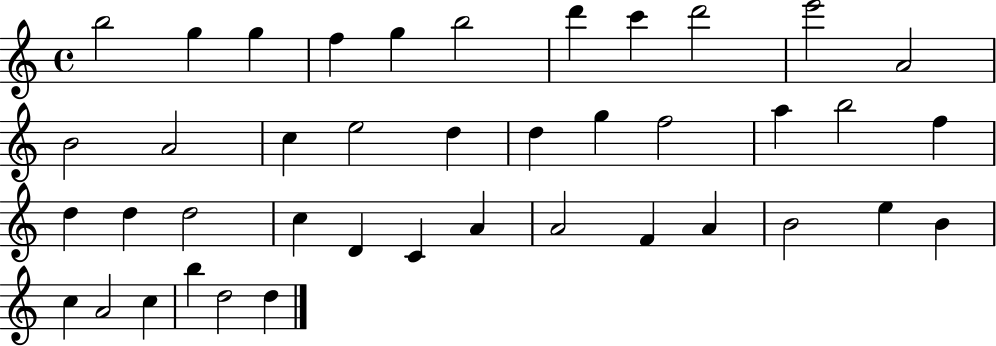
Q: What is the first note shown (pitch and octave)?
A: B5